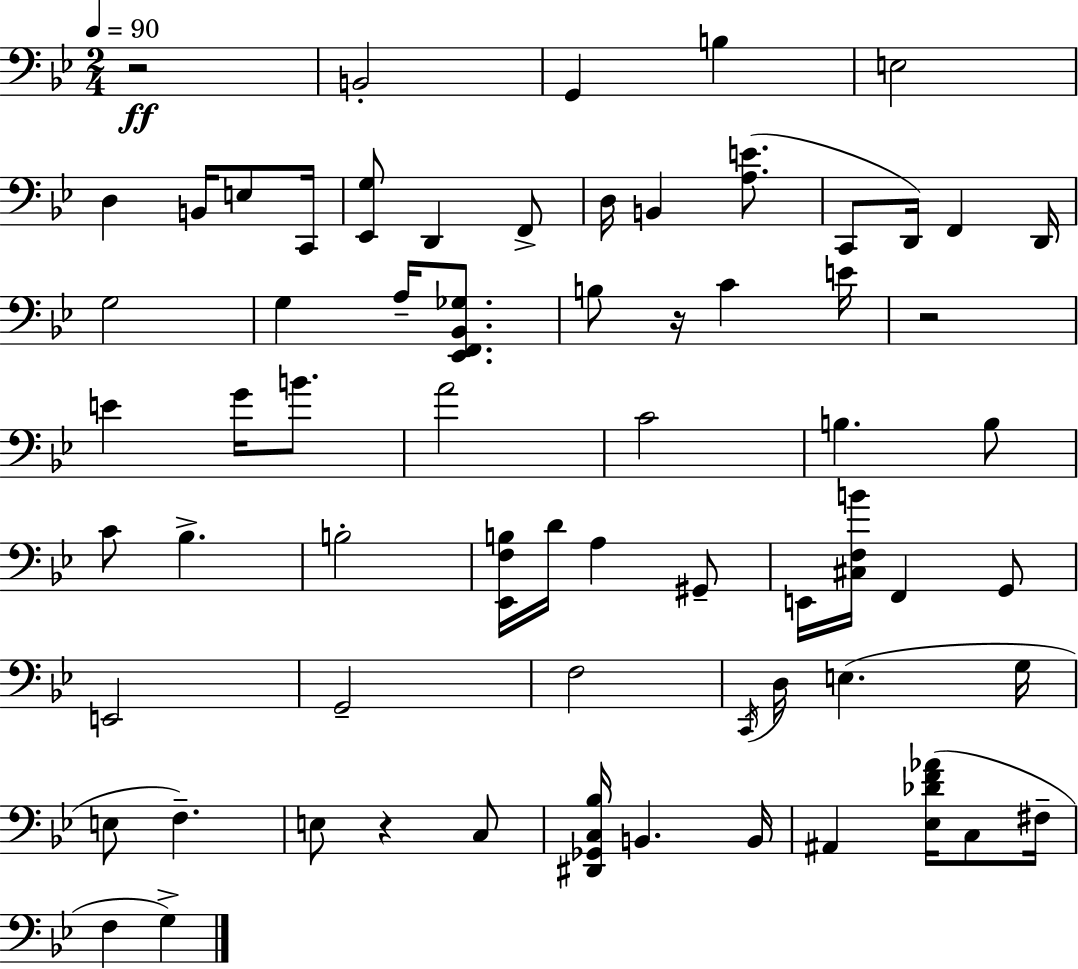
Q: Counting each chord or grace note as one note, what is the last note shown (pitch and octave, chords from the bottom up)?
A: G3